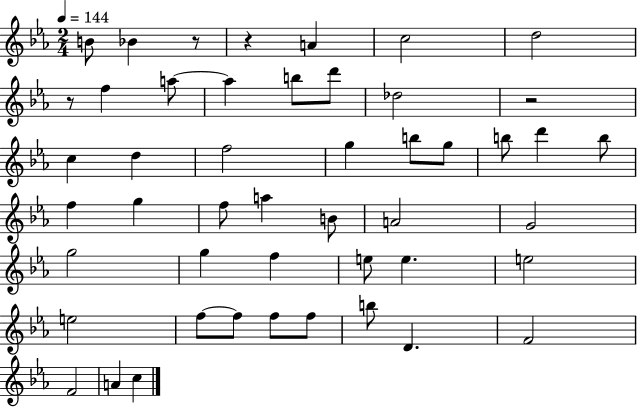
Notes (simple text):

B4/e Bb4/q R/e R/q A4/q C5/h D5/h R/e F5/q A5/e A5/q B5/e D6/e Db5/h R/h C5/q D5/q F5/h G5/q B5/e G5/e B5/e D6/q B5/e F5/q G5/q F5/e A5/q B4/e A4/h G4/h G5/h G5/q F5/q E5/e E5/q. E5/h E5/h F5/e F5/e F5/e F5/e B5/e D4/q. F4/h F4/h A4/q C5/q